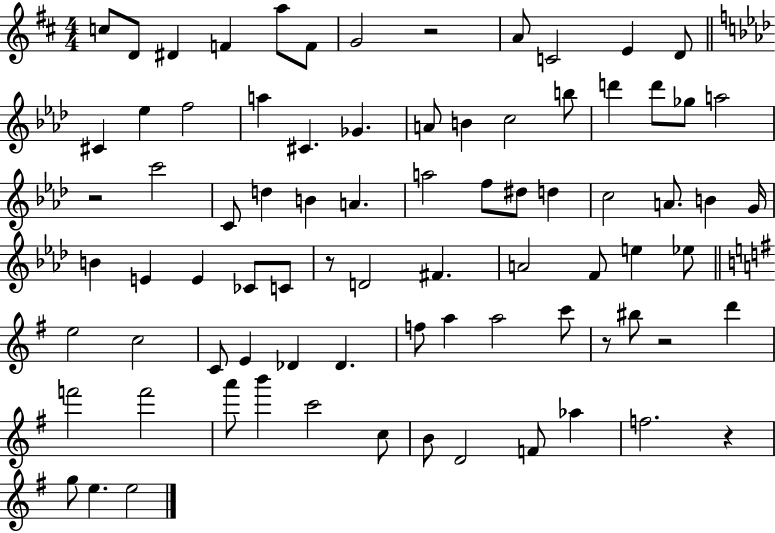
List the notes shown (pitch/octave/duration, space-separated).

C5/e D4/e D#4/q F4/q A5/e F4/e G4/h R/h A4/e C4/h E4/q D4/e C#4/q Eb5/q F5/h A5/q C#4/q. Gb4/q. A4/e B4/q C5/h B5/e D6/q D6/e Gb5/e A5/h R/h C6/h C4/e D5/q B4/q A4/q. A5/h F5/e D#5/e D5/q C5/h A4/e. B4/q G4/s B4/q E4/q E4/q Cb4/e C4/e R/e D4/h F#4/q. A4/h F4/e E5/q Eb5/e E5/h C5/h C4/e E4/q Db4/q Db4/q. F5/e A5/q A5/h C6/e R/e B#5/e R/h D6/q F6/h F6/h A6/e B6/q C6/h C5/e B4/e D4/h F4/e Ab5/q F5/h. R/q G5/e E5/q. E5/h